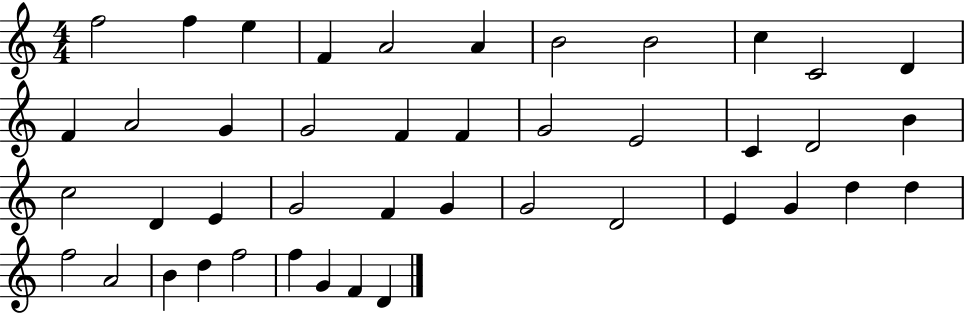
{
  \clef treble
  \numericTimeSignature
  \time 4/4
  \key c \major
  f''2 f''4 e''4 | f'4 a'2 a'4 | b'2 b'2 | c''4 c'2 d'4 | \break f'4 a'2 g'4 | g'2 f'4 f'4 | g'2 e'2 | c'4 d'2 b'4 | \break c''2 d'4 e'4 | g'2 f'4 g'4 | g'2 d'2 | e'4 g'4 d''4 d''4 | \break f''2 a'2 | b'4 d''4 f''2 | f''4 g'4 f'4 d'4 | \bar "|."
}